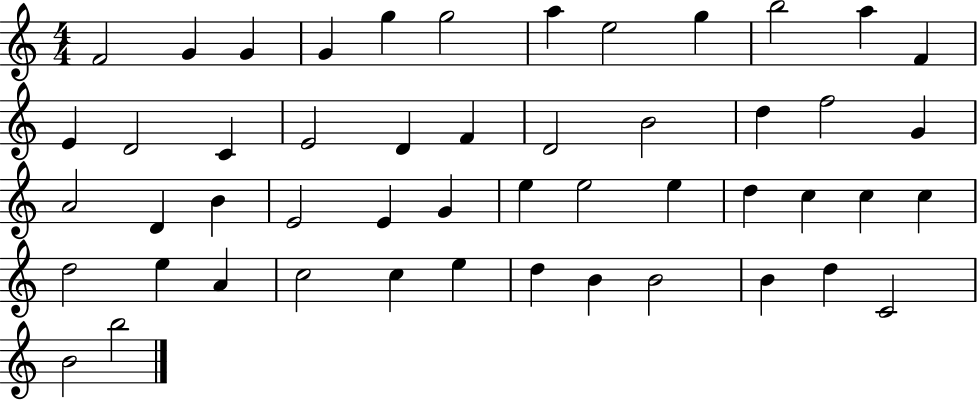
{
  \clef treble
  \numericTimeSignature
  \time 4/4
  \key c \major
  f'2 g'4 g'4 | g'4 g''4 g''2 | a''4 e''2 g''4 | b''2 a''4 f'4 | \break e'4 d'2 c'4 | e'2 d'4 f'4 | d'2 b'2 | d''4 f''2 g'4 | \break a'2 d'4 b'4 | e'2 e'4 g'4 | e''4 e''2 e''4 | d''4 c''4 c''4 c''4 | \break d''2 e''4 a'4 | c''2 c''4 e''4 | d''4 b'4 b'2 | b'4 d''4 c'2 | \break b'2 b''2 | \bar "|."
}